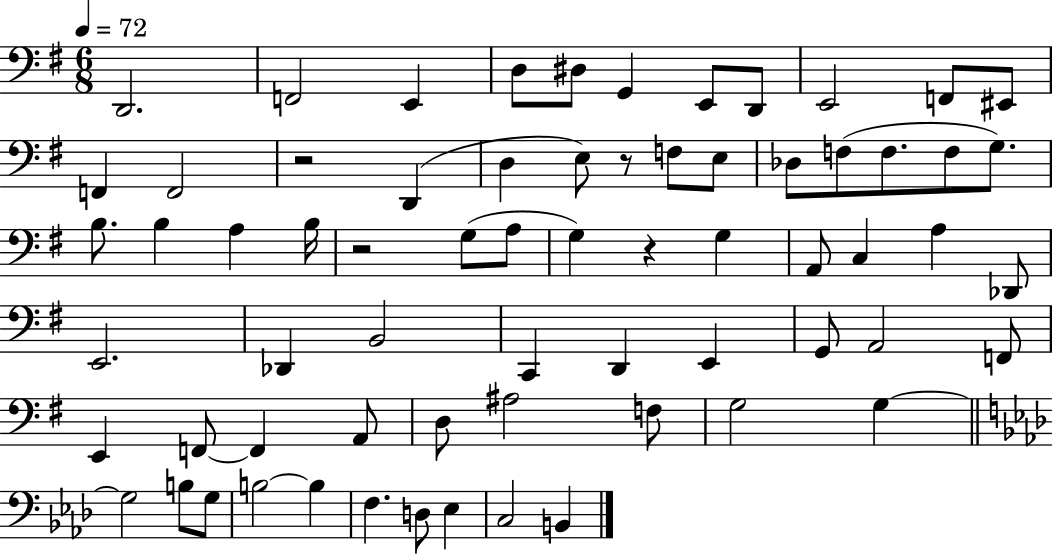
{
  \clef bass
  \numericTimeSignature
  \time 6/8
  \key g \major
  \tempo 4 = 72
  d,2. | f,2 e,4 | d8 dis8 g,4 e,8 d,8 | e,2 f,8 eis,8 | \break f,4 f,2 | r2 d,4( | d4 e8) r8 f8 e8 | des8 f8( f8. f8 g8.) | \break b8. b4 a4 b16 | r2 g8( a8 | g4) r4 g4 | a,8 c4 a4 des,8 | \break e,2. | des,4 b,2 | c,4 d,4 e,4 | g,8 a,2 f,8 | \break e,4 f,8~ f,4 a,8 | d8 ais2 f8 | g2 g4~ | \bar "||" \break \key aes \major g2 b8 g8 | b2~ b4 | f4. d8 ees4 | c2 b,4 | \break \bar "|."
}